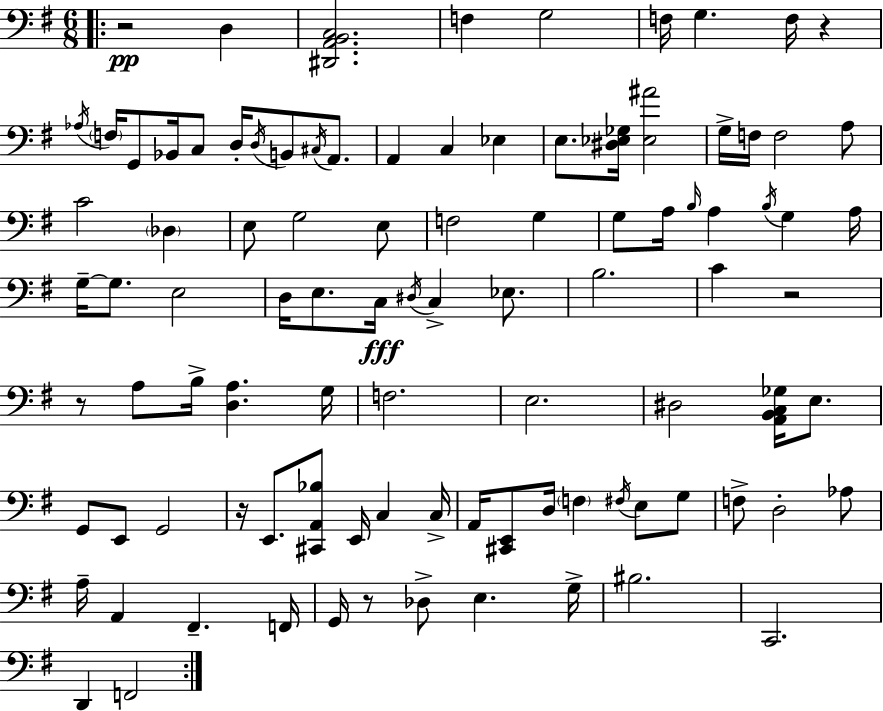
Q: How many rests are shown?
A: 6